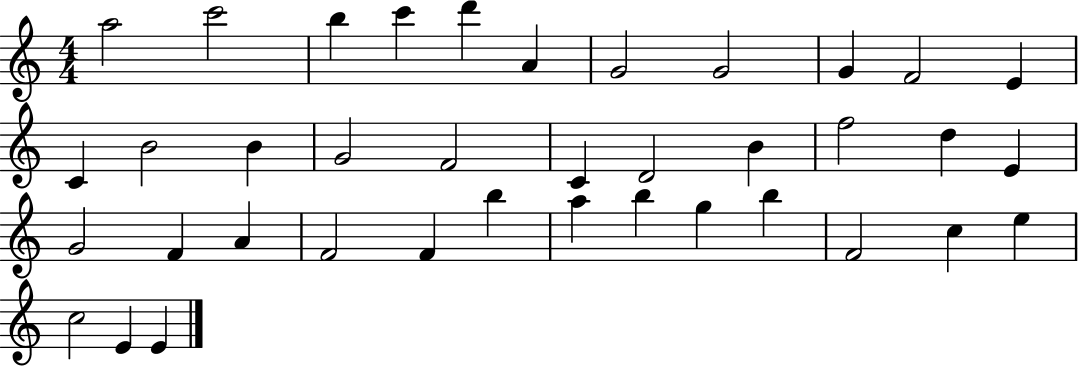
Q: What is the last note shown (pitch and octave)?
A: E4